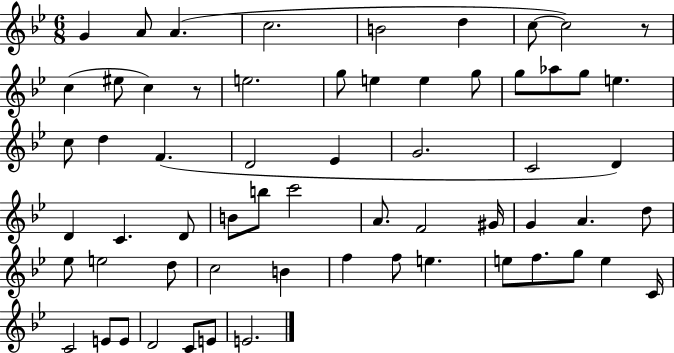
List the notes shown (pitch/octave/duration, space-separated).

G4/q A4/e A4/q. C5/h. B4/h D5/q C5/e C5/h R/e C5/q E#5/e C5/q R/e E5/h. G5/e E5/q E5/q G5/e G5/e Ab5/e G5/e E5/q. C5/e D5/q F4/q. D4/h Eb4/q G4/h. C4/h D4/q D4/q C4/q. D4/e B4/e B5/e C6/h A4/e. F4/h G#4/s G4/q A4/q. D5/e Eb5/e E5/h D5/e C5/h B4/q F5/q F5/e E5/q. E5/e F5/e. G5/e E5/q C4/s C4/h E4/e E4/e D4/h C4/e E4/e E4/h.